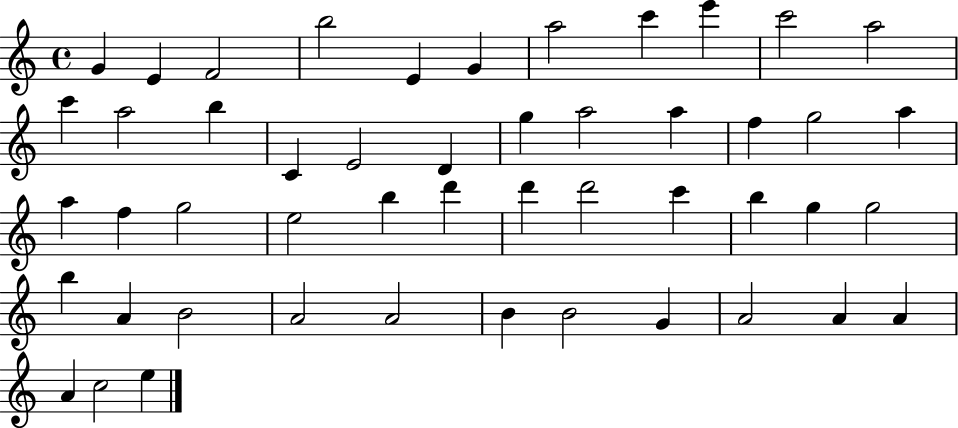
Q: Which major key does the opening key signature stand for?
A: C major